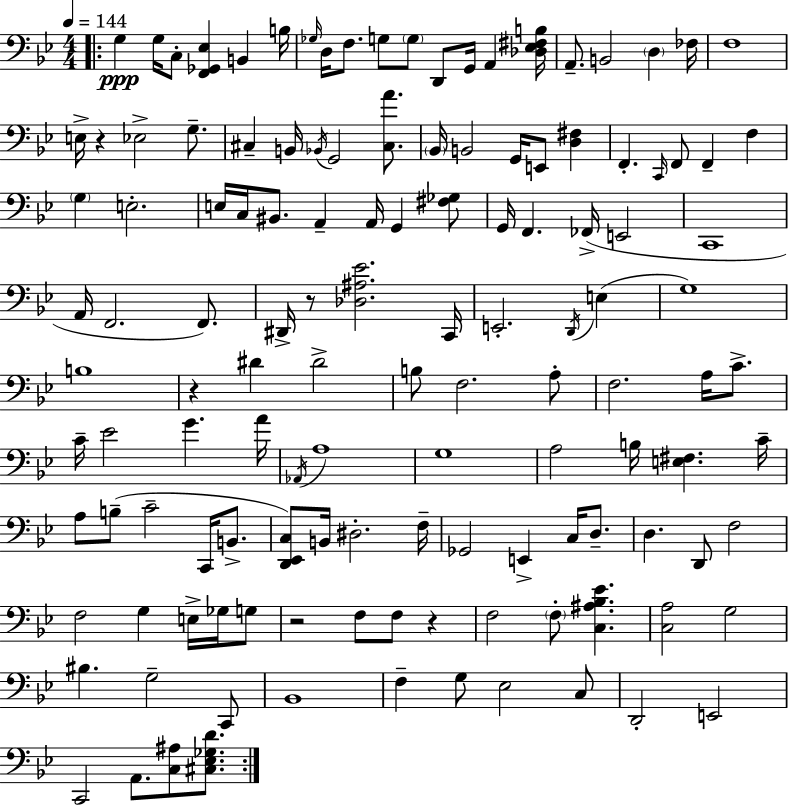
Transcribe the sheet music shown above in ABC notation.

X:1
T:
M:4/4
L:1/8
Q:1/4=144
K:Bb clef=bass
|: !ppp!G,2 G,/2 .C, [F,,_G,,E,]2 =B,,2 =B,/2 | {_G,/2} D,/2 F,3/2 =G, =G, D,, =G,,/2 A,,2 [_D,E,^F,=B,]/2 | !tenuto!A,,3/2 =B,,4 D,2 _F,/2 | F,8 |
!accent!=E,/2 z2 !accent!_E,4 !tenuto!G,3/2 | !tenuto!^C,2 =B,,/2 {/_B,,/2} G,,4 [^C,A]3/2 | B,,/2 =B,,4 G,,/2 =E,, [D,^F,]2 | .F,,3 {C,,/2} F,, !tenuto!F,,2 F,2 |
G,2 .=E,6 | =E,/2 C,/2 ^B,,3/2 !tenuto!A,,2 A,,/2 G,,2 [^F,_G,] | G,,/2 F,,3 (!accent!_F,,/2 =E,,4 | C,,8 |
A,,/2 F,,6 F,,3/2) | !accent!^D,,/2 z [_D,^A,E]6 C,,/2 | .=E,,6 {/D,,/2} (=E,2 | G,8) |
=B,8 | z2 ^D2 !accent!^D4 | =B, F,6 .A, | F,6 A,/2 !accent!C3/2 |
!tenuto!C/2 E4 G3 A/2 | {/_A,,/2} =A,8 | G,8 | A,4 =B,/2 [=E,^F,]3 !tenuto!C/2 |
A, (!tenuto!=B, !tenuto!C4 C,,/2 !accent!=B,,3/2 | [D,,E,,C,]) =B,,/2 .^D,6 !tenuto!F,/2 | _G,,4 !accent!=E,,2 C,/2 !tenuto!D,3/2 | D,3 D,, F,4 |
F,4 G,2 !accent!=E,/2 _G,/2 =G, | z4 F, F, z2 | F,4 .F, [C,^A,B,E]3 | [C,A,]4 G,4 |
^B,3 !tenuto!G,4 C,, | B,,8 | !tenuto!F,2 G, E,4 C, | .D,,4 =E,,4 |
C,,4 A,,3/2 [C,^A,] [^C,E,_G,D]3/2 :|